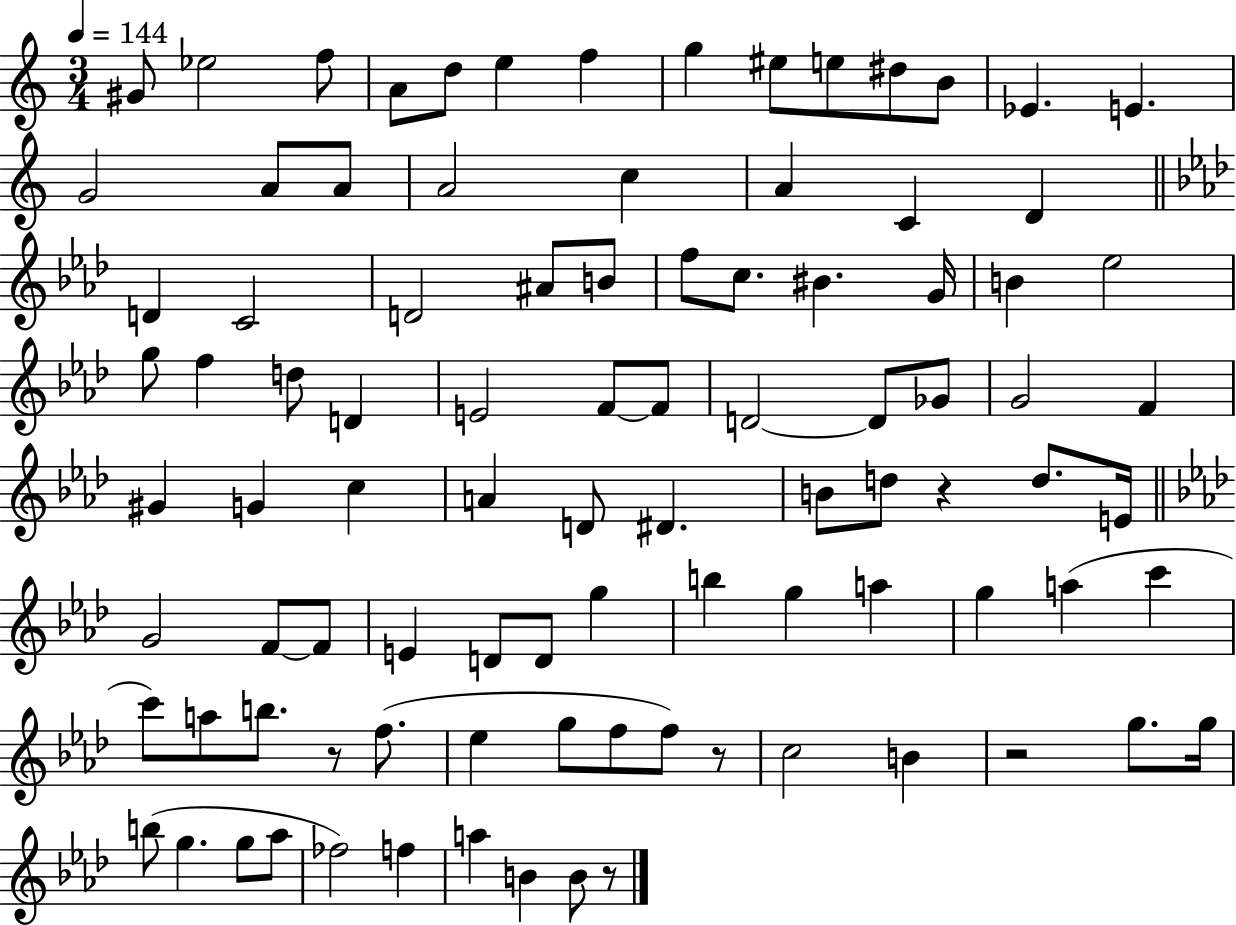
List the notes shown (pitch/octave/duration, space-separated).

G#4/e Eb5/h F5/e A4/e D5/e E5/q F5/q G5/q E#5/e E5/e D#5/e B4/e Eb4/q. E4/q. G4/h A4/e A4/e A4/h C5/q A4/q C4/q D4/q D4/q C4/h D4/h A#4/e B4/e F5/e C5/e. B#4/q. G4/s B4/q Eb5/h G5/e F5/q D5/e D4/q E4/h F4/e F4/e D4/h D4/e Gb4/e G4/h F4/q G#4/q G4/q C5/q A4/q D4/e D#4/q. B4/e D5/e R/q D5/e. E4/s G4/h F4/e F4/e E4/q D4/e D4/e G5/q B5/q G5/q A5/q G5/q A5/q C6/q C6/e A5/e B5/e. R/e F5/e. Eb5/q G5/e F5/e F5/e R/e C5/h B4/q R/h G5/e. G5/s B5/e G5/q. G5/e Ab5/e Fb5/h F5/q A5/q B4/q B4/e R/e